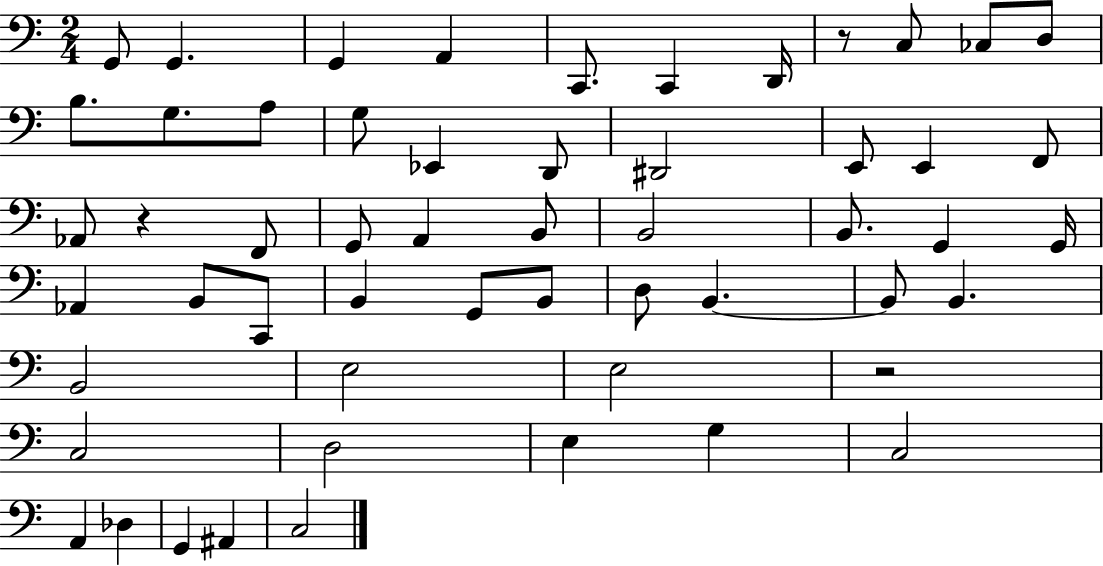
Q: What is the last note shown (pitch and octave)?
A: C3